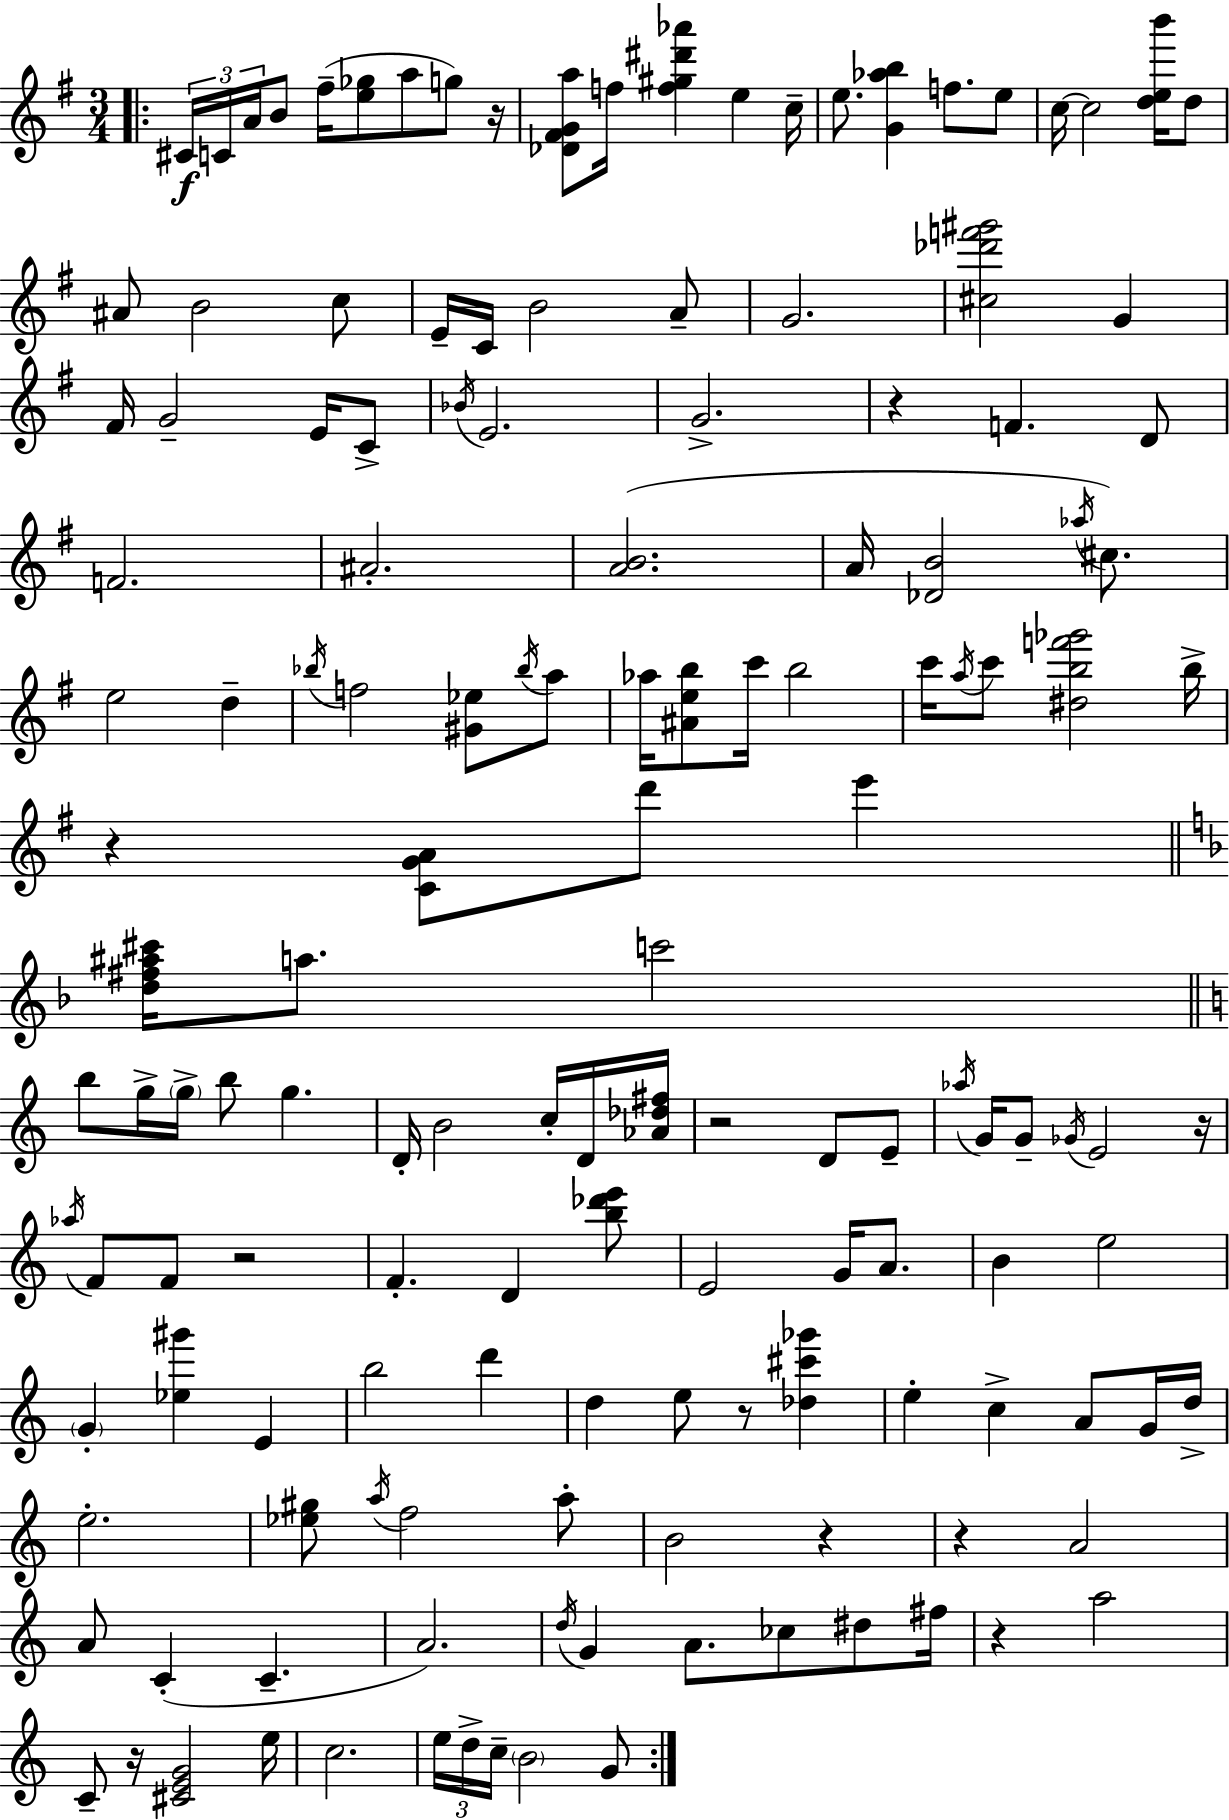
3(C#4/s C4/s A4/s) B4/e F#5/s [E5,Gb5]/e A5/e G5/e R/s [Db4,F#4,G4,A5]/e F5/s [F5,G#5,D#6,Ab6]/q E5/q C5/s E5/e. [G4,Ab5,B5]/q F5/e. E5/e C5/s C5/h [D5,E5,B6]/s D5/e A#4/e B4/h C5/e E4/s C4/s B4/h A4/e G4/h. [C#5,Db6,F6,G#6]/h G4/q F#4/s G4/h E4/s C4/e {Bb4/s} E4/h. G4/h. R/q F4/q. D4/e F4/h. A#4/h. [A4,B4]/h. A4/s [Db4,B4]/h {Ab5/s} C#5/e. E5/h D5/q {Bb5/s} F5/h [G#4,Eb5]/e {Bb5/s} A5/e Ab5/s [A#4,E5,B5]/e C6/s B5/h C6/s {A5/s} C6/e [D#5,B5,F6,Gb6]/h B5/s R/q [C4,G4,A4]/e D6/e E6/q [D5,F#5,A#5,C#6]/s A5/e. C6/h B5/e G5/s G5/s B5/e G5/q. D4/s B4/h C5/s D4/s [Ab4,Db5,F#5]/s R/h D4/e E4/e {Ab5/s} G4/s G4/e {Gb4/s} E4/h R/s {Ab5/s} F4/e F4/e R/h F4/q. D4/q [B5,Db6,E6]/e E4/h G4/s A4/e. B4/q E5/h G4/q [Eb5,G#6]/q E4/q B5/h D6/q D5/q E5/e R/e [Db5,C#6,Gb6]/q E5/q C5/q A4/e G4/s D5/s E5/h. [Eb5,G#5]/e {A5/s} F5/h A5/e B4/h R/q R/q A4/h A4/e C4/q C4/q. A4/h. {D5/s} G4/q A4/e. Cb5/e D#5/e F#5/s R/q A5/h C4/e R/s [C#4,E4,G4]/h E5/s C5/h. 3(E5/s D5/s C5/s) B4/h G4/e